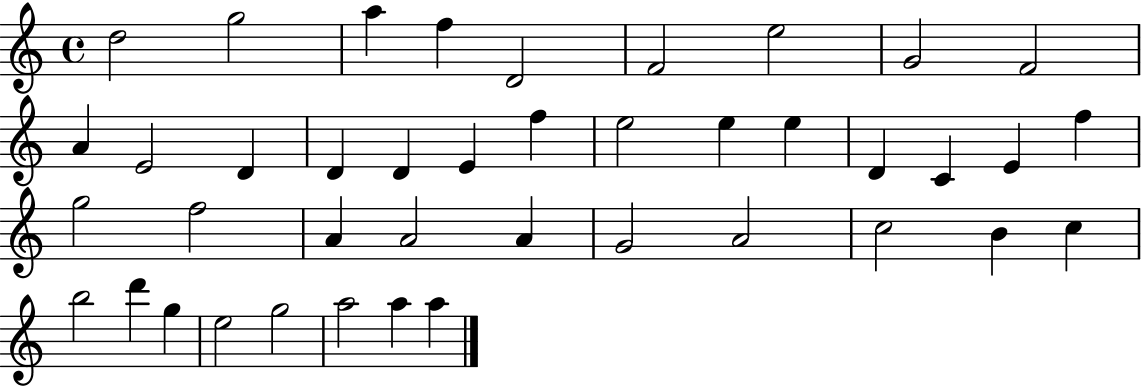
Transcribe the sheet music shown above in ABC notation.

X:1
T:
M:C
L:1/8
K:C
d4 g4 | a2 f2 D4 | F4 e4 | G4 F4 |
A2 E4 D2 | D2 D2 E2 f2 | e4 e2 e2 | D2 C2 E2 f2 |
g4 f4 | A2 A4 A2 | G4 A4 | c4 B2 c2 |
b4 d'2 g2 | e4 g4 | a4 a2 a2 |]